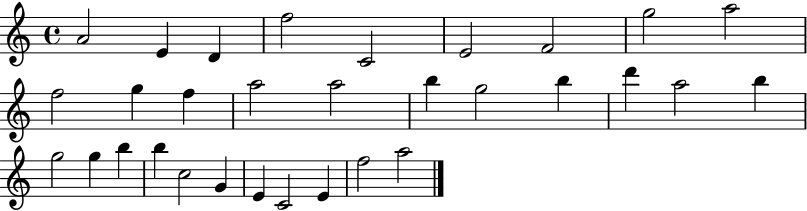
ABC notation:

X:1
T:
M:C
L:1/8
K:C
A4 E2 D2 | f4 C4 | E4 F4 | g4 a4 |
f4 g2 f2 | a4 a4 | b2 g4 b2 | d'2 a4 b2 |
g4 g2 b2 | b2 c4 G2 | E2 C4 E2 | f4 a4 |]